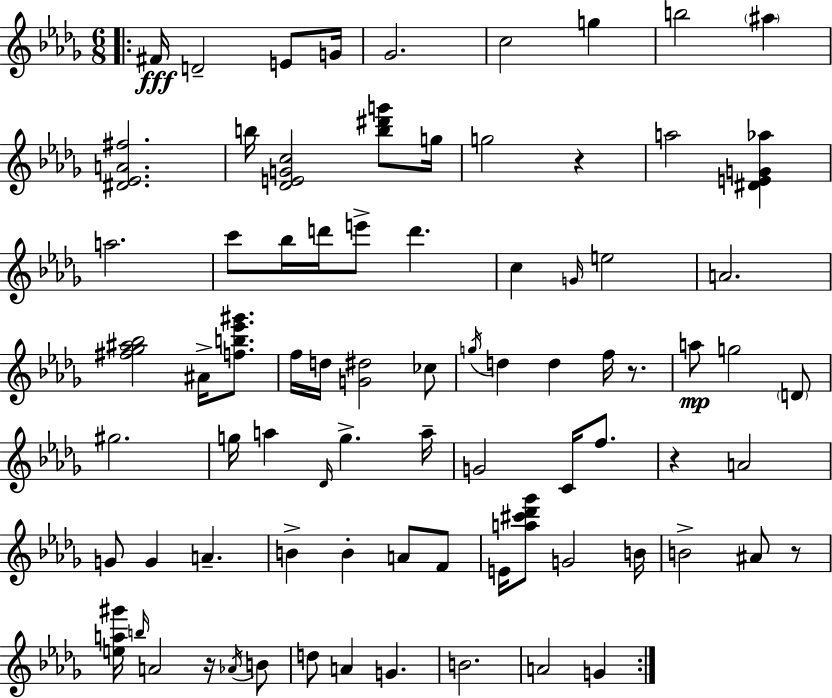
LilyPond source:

{
  \clef treble
  \numericTimeSignature
  \time 6/8
  \key bes \minor
  \repeat volta 2 { \bar ".|:" fis'16\fff d'2-- e'8 g'16 | ges'2. | c''2 g''4 | b''2 \parenthesize ais''4 | \break <dis' ees' a' fis''>2. | b''16 <des' e' g' c''>2 <b'' dis''' g'''>8 g''16 | g''2 r4 | a''2 <dis' e' g' aes''>4 | \break a''2. | c'''8 bes''16 d'''16 e'''8-> d'''4. | c''4 \grace { g'16 } e''2 | a'2. | \break <fis'' ges'' ais'' bes''>2 ais'16-> <f'' b'' ees''' gis'''>8. | f''16 d''16 <g' dis''>2 ces''8 | \acciaccatura { g''16 } d''4 d''4 f''16 r8. | a''8\mp g''2 \parenthesize d'8 | \break gis''2. | g''16 a''4 \grace { des'16 } g''4.-> a''16-- | g'2 c'16 f''8. | r4 a'2 | \break g'8 g'4 a'4.-- | b'4-> b'4-. a'8 f'8 | e'16 <a'' cis''' des''' ges'''>8 g'2 b'16 | b'2-> ais'8 r8 | \break <e'' a'' gis'''>16 \grace { b''16 } a'2 r16 \acciaccatura { aes'16 } b'8 | d''8 a'4 g'4. | b'2. | a'2 g'4 | \break }
}